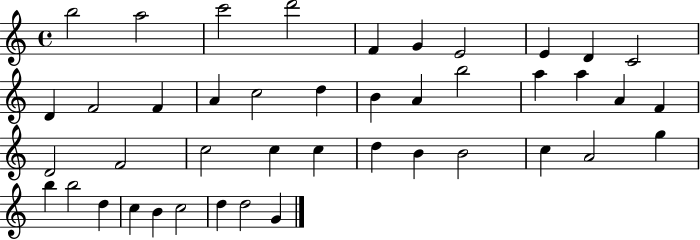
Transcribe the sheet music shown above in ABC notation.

X:1
T:
M:C
L:1/8
K:C
b4 a4 | c'4 d'4 | F2 G2 E4 | E2 D2 C4 |
D2 F4 F2 | A2 c4 d2 | B2 A2 b4 | a2 a2 A2 F2 |
D4 F4 | c4 c2 c2 | d2 B2 B4 | c2 A4 g2 |
b2 b4 d2 | c2 B2 c4 | d2 d4 G2 |]